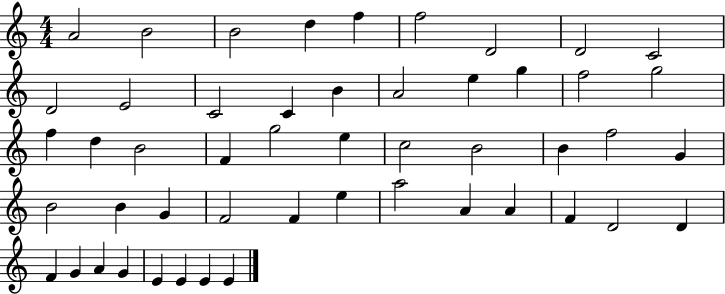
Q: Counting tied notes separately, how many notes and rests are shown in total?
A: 50